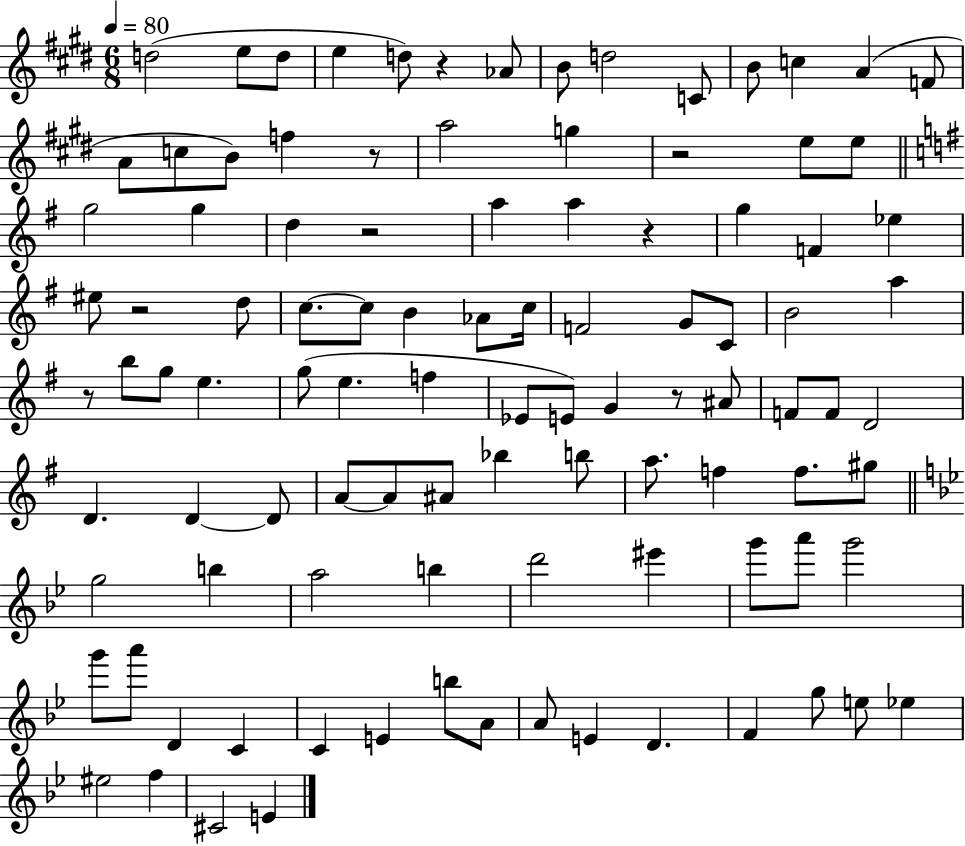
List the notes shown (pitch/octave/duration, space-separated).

D5/h E5/e D5/e E5/q D5/e R/q Ab4/e B4/e D5/h C4/e B4/e C5/q A4/q F4/e A4/e C5/e B4/e F5/q R/e A5/h G5/q R/h E5/e E5/e G5/h G5/q D5/q R/h A5/q A5/q R/q G5/q F4/q Eb5/q E#5/e R/h D5/e C5/e. C5/e B4/q Ab4/e C5/s F4/h G4/e C4/e B4/h A5/q R/e B5/e G5/e E5/q. G5/e E5/q. F5/q Eb4/e E4/e G4/q R/e A#4/e F4/e F4/e D4/h D4/q. D4/q D4/e A4/e A4/e A#4/e Bb5/q B5/e A5/e. F5/q F5/e. G#5/e G5/h B5/q A5/h B5/q D6/h E#6/q G6/e A6/e G6/h G6/e A6/e D4/q C4/q C4/q E4/q B5/e A4/e A4/e E4/q D4/q. F4/q G5/e E5/e Eb5/q E#5/h F5/q C#4/h E4/q